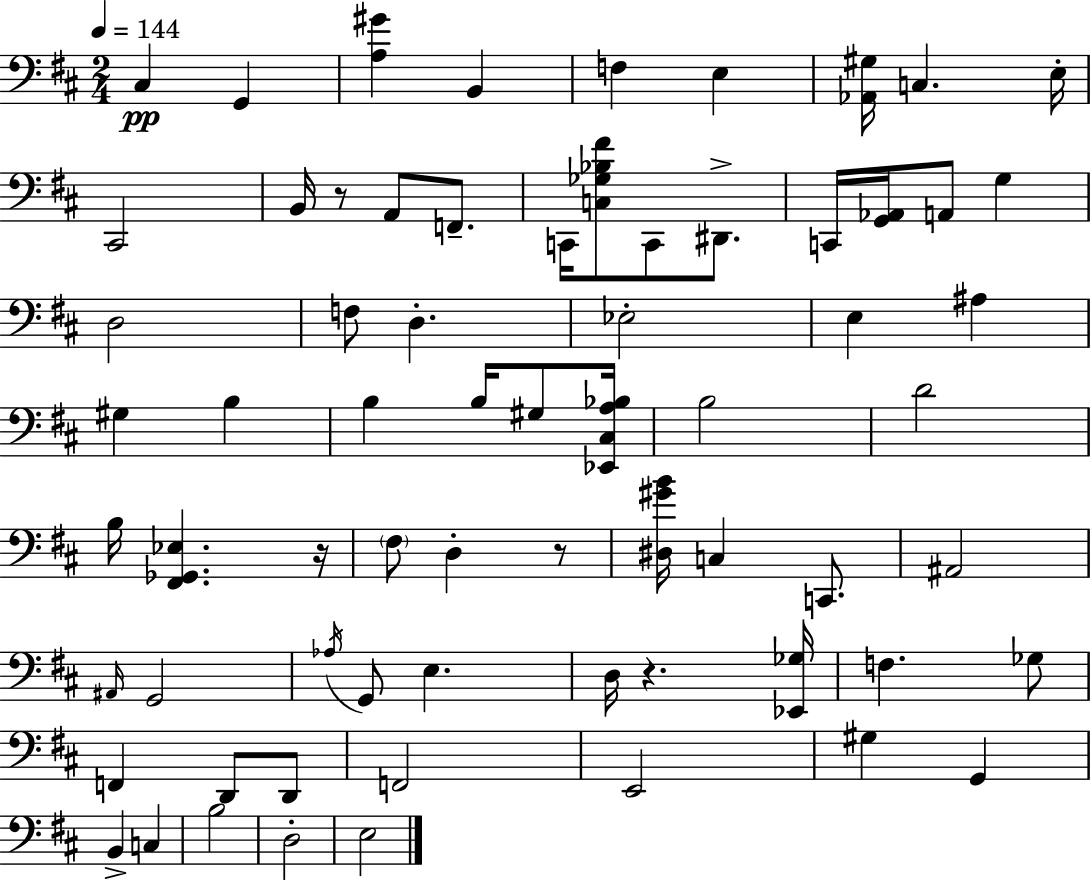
{
  \clef bass
  \numericTimeSignature
  \time 2/4
  \key d \major
  \tempo 4 = 144
  cis4\pp g,4 | <a gis'>4 b,4 | f4 e4 | <aes, gis>16 c4. e16-. | \break cis,2 | b,16 r8 a,8 f,8.-- | c,16 <c ges bes fis'>8 c,8 dis,8.-> | c,16 <g, aes,>16 a,8 g4 | \break d2 | f8 d4.-. | ees2-. | e4 ais4 | \break gis4 b4 | b4 b16 gis8 <ees, cis a bes>16 | b2 | d'2 | \break b16 <fis, ges, ees>4. r16 | \parenthesize fis8 d4-. r8 | <dis gis' b'>16 c4 c,8. | ais,2 | \break \grace { ais,16 } g,2 | \acciaccatura { aes16 } g,8 e4. | d16 r4. <ees, ges>16 | f4. ges8 | \break f,4 d,8 d,8 | f,2 | e,2 | gis4 g,4 | \break b,4-> c4 | b2 | d2-. | e2 | \break \bar "|."
}